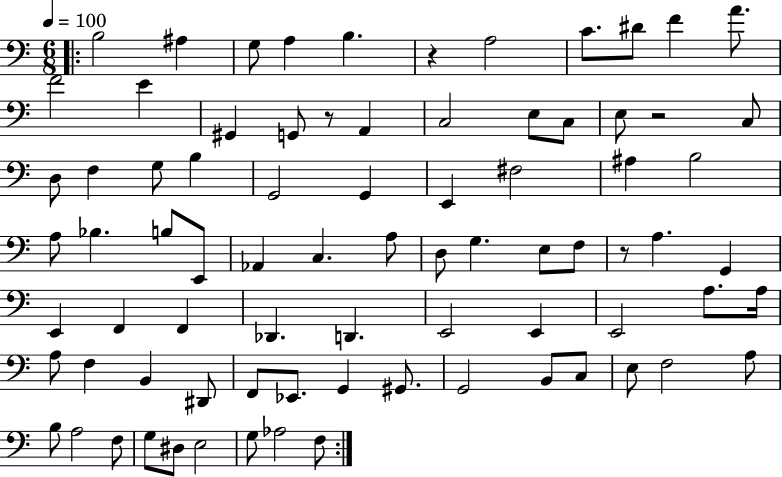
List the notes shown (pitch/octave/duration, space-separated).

B3/h A#3/q G3/e A3/q B3/q. R/q A3/h C4/e. D#4/e F4/q A4/e. F4/h E4/q G#2/q G2/e R/e A2/q C3/h E3/e C3/e E3/e R/h C3/e D3/e F3/q G3/e B3/q G2/h G2/q E2/q F#3/h A#3/q B3/h A3/e Bb3/q. B3/e E2/e Ab2/q C3/q. A3/e D3/e G3/q. E3/e F3/e R/e A3/q. G2/q E2/q F2/q F2/q Db2/q. D2/q. E2/h E2/q E2/h A3/e. A3/s A3/e F3/q B2/q D#2/e F2/e Eb2/e. G2/q G#2/e. G2/h B2/e C3/e E3/e F3/h A3/e B3/e A3/h F3/e G3/e D#3/e E3/h G3/e Ab3/h F3/e